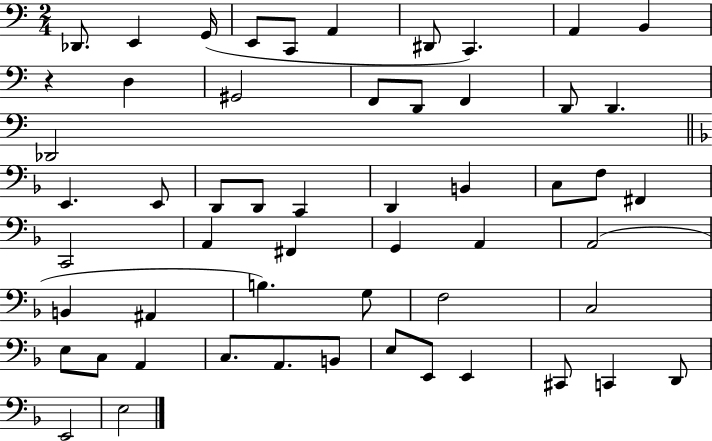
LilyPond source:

{
  \clef bass
  \numericTimeSignature
  \time 2/4
  \key c \major
  des,8. e,4 g,16( | e,8 c,8 a,4 | dis,8 c,4.) | a,4 b,4 | \break r4 d4 | gis,2 | f,8 d,8 f,4 | d,8 d,4. | \break des,2 | \bar "||" \break \key d \minor e,4. e,8 | d,8 d,8 c,4 | d,4 b,4 | c8 f8 fis,4 | \break c,2 | a,4 fis,4 | g,4 a,4 | a,2( | \break b,4 ais,4 | b4.) g8 | f2 | c2 | \break e8 c8 a,4 | c8. a,8. b,8 | e8 e,8 e,4 | cis,8 c,4 d,8 | \break e,2 | e2 | \bar "|."
}